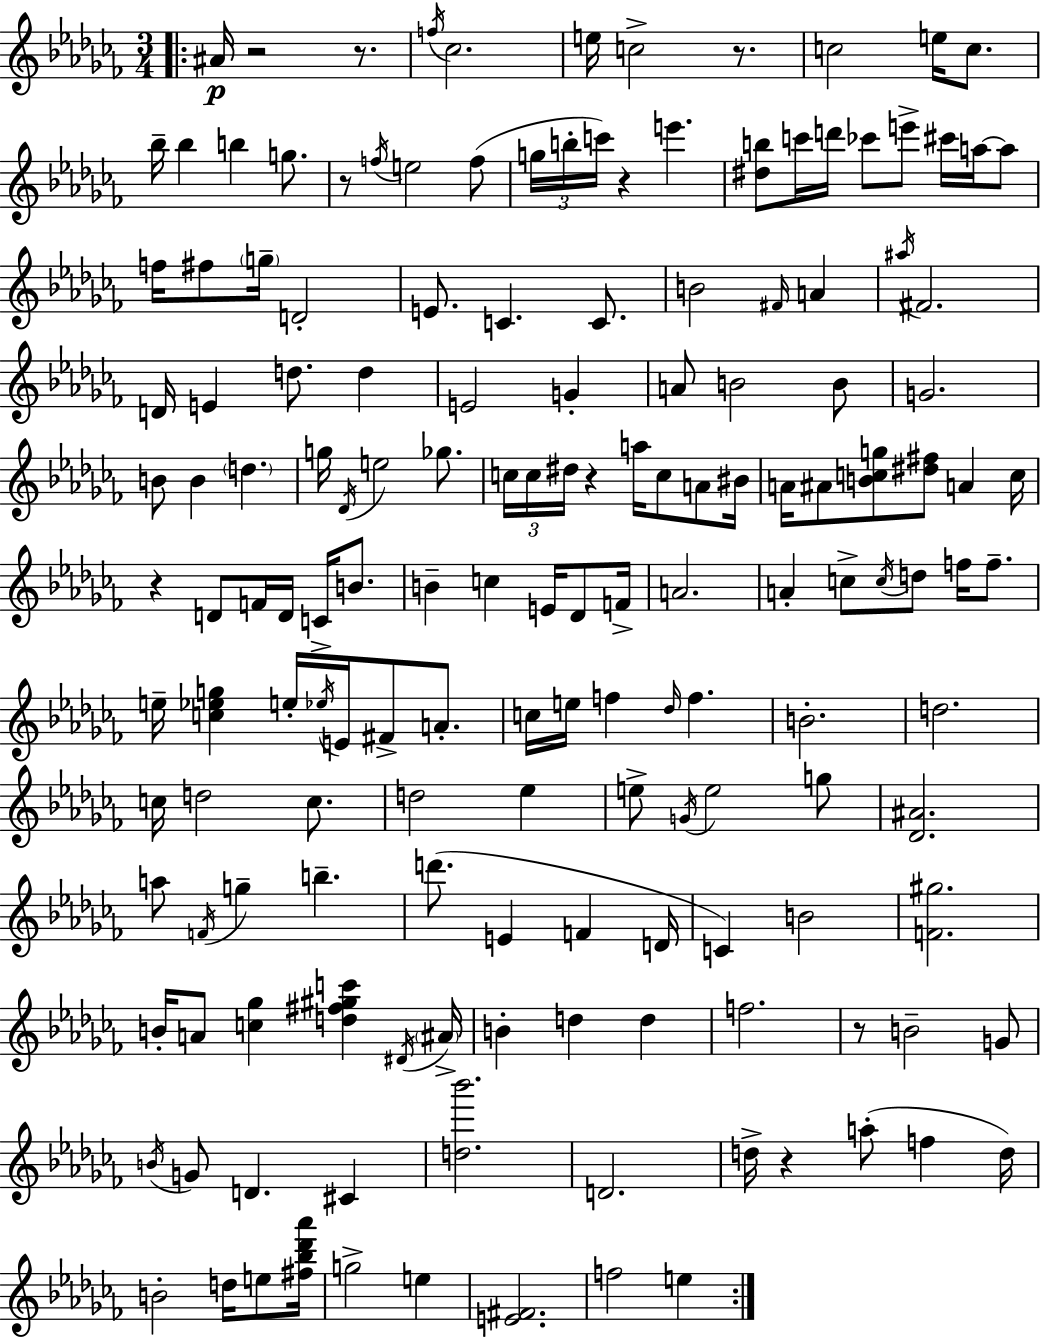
A#4/s R/h R/e. {F5/s} Cb5/h. E5/s C5/h R/e. C5/h E5/s C5/e. Bb5/s Bb5/q B5/q G5/e. R/e {F5/s} E5/h F5/e 3(G5/s B5/s C6/s) R/q E6/q. [D#5,B5]/e C6/s D6/s Cb6/e E6/e C#6/s A5/s A5/e F5/s F#5/e G5/s D4/h E4/e. C4/q. C4/e. B4/h {F#4/s} A4/q {A#5/s} F#4/h. D4/s E4/q D5/e. D5/q E4/h G4/q A4/e B4/h B4/e G4/h. B4/e B4/q D5/q. G5/s {Db4/s} E5/h Gb5/e. 3(C5/s C5/s D#5/s) R/q A5/s C5/e A4/e B#4/s A4/s A#4/e [B4,C5,G5]/e [D#5,F#5]/e A4/q C5/s R/q D4/e F4/s D4/s C4/s B4/e. B4/q C5/q E4/s Db4/e F4/s A4/h. A4/q C5/e {C5/s} D5/e F5/s F5/e. E5/s [C5,Eb5,G5]/q E5/s {Eb5/s} E4/s F#4/e A4/e. C5/s E5/s F5/q {Db5/s} F5/q. B4/h. D5/h. C5/s D5/h C5/e. D5/h Eb5/q E5/e {G4/s} E5/h G5/e [Db4,A#4]/h. A5/e {F4/s} G5/q B5/q. D6/e. E4/q F4/q D4/s C4/q B4/h [F4,G#5]/h. B4/s A4/e [C5,Gb5]/q [D5,F#5,G#5,C6]/q {D#4/s} A#4/s B4/q D5/q D5/q F5/h. R/e B4/h G4/e {B4/s} G4/e D4/q. C#4/q [D5,Bb6]/h. D4/h. D5/s R/q A5/e F5/q D5/s B4/h D5/s E5/e [F#5,Bb5,Db6,Ab6]/s G5/h E5/q [E4,F#4]/h. F5/h E5/q